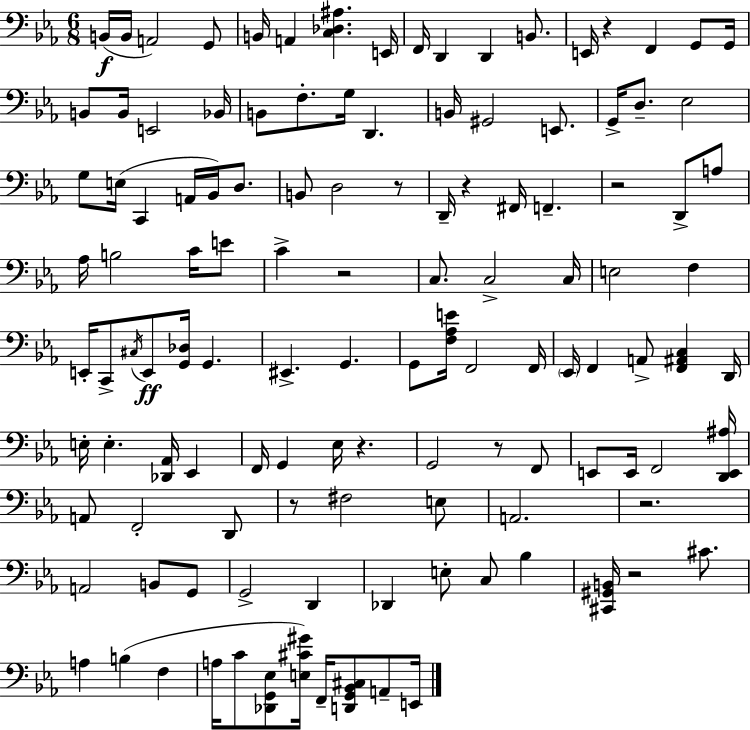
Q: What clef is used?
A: bass